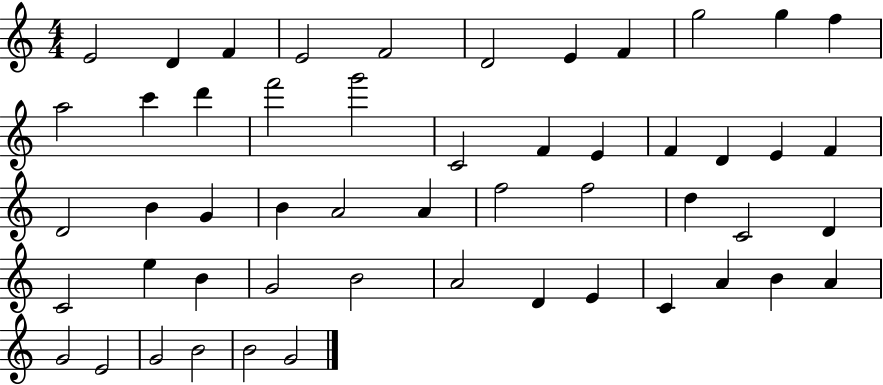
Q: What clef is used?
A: treble